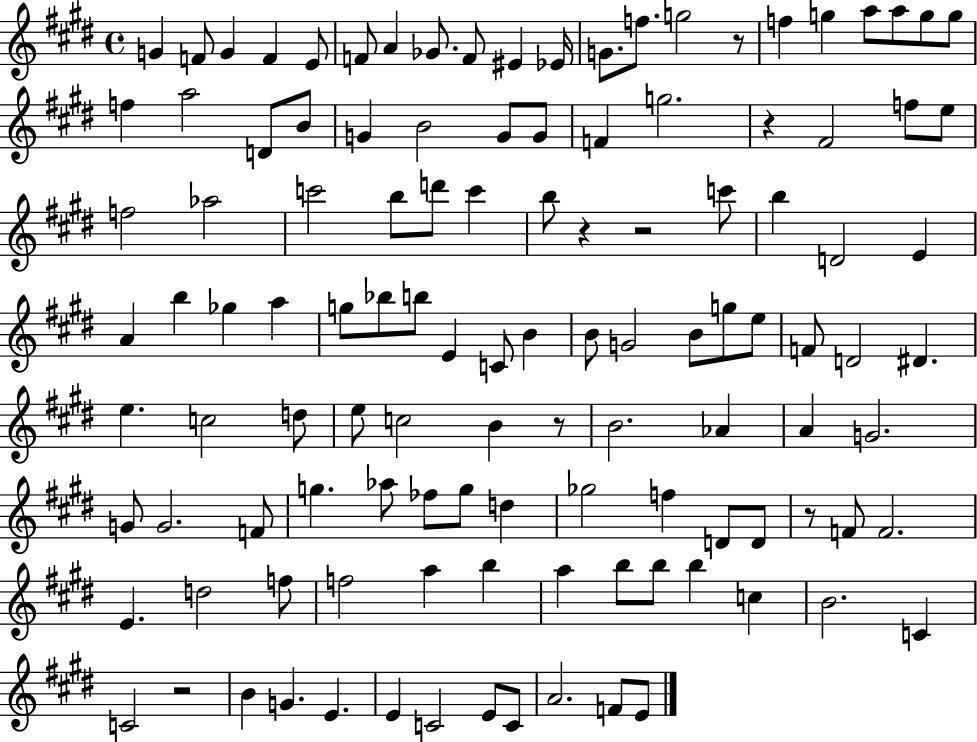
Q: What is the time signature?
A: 4/4